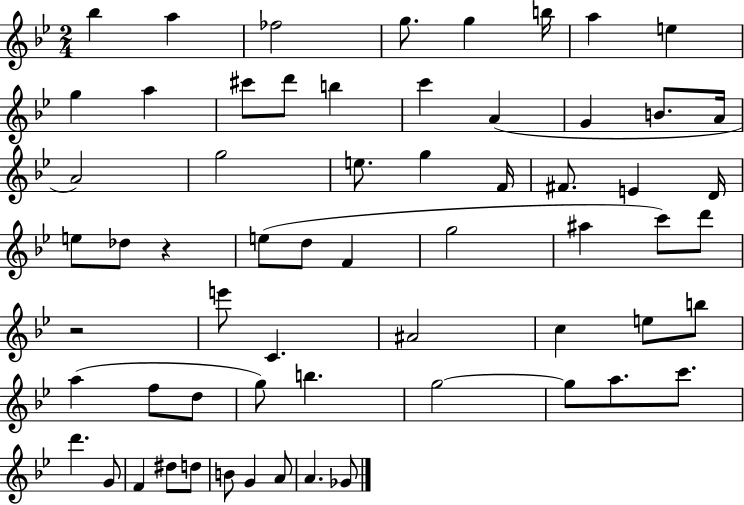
{
  \clef treble
  \numericTimeSignature
  \time 2/4
  \key bes \major
  bes''4 a''4 | fes''2 | g''8. g''4 b''16 | a''4 e''4 | \break g''4 a''4 | cis'''8 d'''8 b''4 | c'''4 a'4( | g'4 b'8. a'16 | \break a'2) | g''2 | e''8. g''4 f'16 | fis'8. e'4 d'16 | \break e''8 des''8 r4 | e''8( d''8 f'4 | g''2 | ais''4 c'''8) d'''8 | \break r2 | e'''8 c'4. | ais'2 | c''4 e''8 b''8 | \break a''4( f''8 d''8 | g''8) b''4. | g''2~ | g''8 a''8. c'''8. | \break d'''4. g'8 | f'4 dis''8 d''8 | b'8 g'4 a'8 | a'4. ges'8 | \break \bar "|."
}